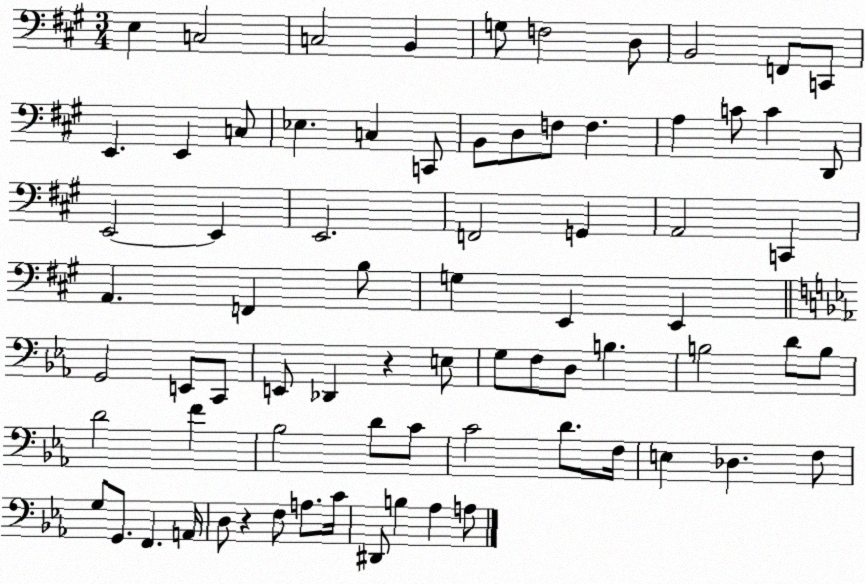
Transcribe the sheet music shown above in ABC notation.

X:1
T:
M:3/4
L:1/8
K:A clef=bass
E,2 =C,4 | =C,4 B,,2 | =G, =F,4 D, | B,,4 =F,, =C,, |
E,,3 E,,2 =C, | _E,3 =C,2 =C,, | B,, D, =F, =F,3 | A,2 =C =C2 D,, |
E,,4- E,,2 | E,,6 | =F,,4 =G,,2 | A,,4 =C,,2 |
A,,3 =F,,2 B, | =G,2 E,,2 E,,2 ||
K:Eb clef=bass
G,,4 =E,, C,, | =E,, _D,,2 z2 =E, | G, F, D, =B,3 | =B,4 D =B, |
D4 F2 | B,4 D C | C4 D3/2 F,/2 | =E,2 _D,3 F, |
G, G,,3/2 F,,3 =A,,/2 | D, z2 F, =A,3/2 C/2 | ^D,, =B,2 A,2 =A, |]